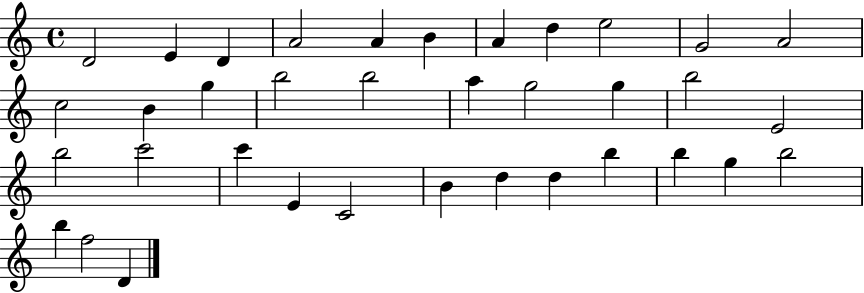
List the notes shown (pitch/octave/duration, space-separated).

D4/h E4/q D4/q A4/h A4/q B4/q A4/q D5/q E5/h G4/h A4/h C5/h B4/q G5/q B5/h B5/h A5/q G5/h G5/q B5/h E4/h B5/h C6/h C6/q E4/q C4/h B4/q D5/q D5/q B5/q B5/q G5/q B5/h B5/q F5/h D4/q